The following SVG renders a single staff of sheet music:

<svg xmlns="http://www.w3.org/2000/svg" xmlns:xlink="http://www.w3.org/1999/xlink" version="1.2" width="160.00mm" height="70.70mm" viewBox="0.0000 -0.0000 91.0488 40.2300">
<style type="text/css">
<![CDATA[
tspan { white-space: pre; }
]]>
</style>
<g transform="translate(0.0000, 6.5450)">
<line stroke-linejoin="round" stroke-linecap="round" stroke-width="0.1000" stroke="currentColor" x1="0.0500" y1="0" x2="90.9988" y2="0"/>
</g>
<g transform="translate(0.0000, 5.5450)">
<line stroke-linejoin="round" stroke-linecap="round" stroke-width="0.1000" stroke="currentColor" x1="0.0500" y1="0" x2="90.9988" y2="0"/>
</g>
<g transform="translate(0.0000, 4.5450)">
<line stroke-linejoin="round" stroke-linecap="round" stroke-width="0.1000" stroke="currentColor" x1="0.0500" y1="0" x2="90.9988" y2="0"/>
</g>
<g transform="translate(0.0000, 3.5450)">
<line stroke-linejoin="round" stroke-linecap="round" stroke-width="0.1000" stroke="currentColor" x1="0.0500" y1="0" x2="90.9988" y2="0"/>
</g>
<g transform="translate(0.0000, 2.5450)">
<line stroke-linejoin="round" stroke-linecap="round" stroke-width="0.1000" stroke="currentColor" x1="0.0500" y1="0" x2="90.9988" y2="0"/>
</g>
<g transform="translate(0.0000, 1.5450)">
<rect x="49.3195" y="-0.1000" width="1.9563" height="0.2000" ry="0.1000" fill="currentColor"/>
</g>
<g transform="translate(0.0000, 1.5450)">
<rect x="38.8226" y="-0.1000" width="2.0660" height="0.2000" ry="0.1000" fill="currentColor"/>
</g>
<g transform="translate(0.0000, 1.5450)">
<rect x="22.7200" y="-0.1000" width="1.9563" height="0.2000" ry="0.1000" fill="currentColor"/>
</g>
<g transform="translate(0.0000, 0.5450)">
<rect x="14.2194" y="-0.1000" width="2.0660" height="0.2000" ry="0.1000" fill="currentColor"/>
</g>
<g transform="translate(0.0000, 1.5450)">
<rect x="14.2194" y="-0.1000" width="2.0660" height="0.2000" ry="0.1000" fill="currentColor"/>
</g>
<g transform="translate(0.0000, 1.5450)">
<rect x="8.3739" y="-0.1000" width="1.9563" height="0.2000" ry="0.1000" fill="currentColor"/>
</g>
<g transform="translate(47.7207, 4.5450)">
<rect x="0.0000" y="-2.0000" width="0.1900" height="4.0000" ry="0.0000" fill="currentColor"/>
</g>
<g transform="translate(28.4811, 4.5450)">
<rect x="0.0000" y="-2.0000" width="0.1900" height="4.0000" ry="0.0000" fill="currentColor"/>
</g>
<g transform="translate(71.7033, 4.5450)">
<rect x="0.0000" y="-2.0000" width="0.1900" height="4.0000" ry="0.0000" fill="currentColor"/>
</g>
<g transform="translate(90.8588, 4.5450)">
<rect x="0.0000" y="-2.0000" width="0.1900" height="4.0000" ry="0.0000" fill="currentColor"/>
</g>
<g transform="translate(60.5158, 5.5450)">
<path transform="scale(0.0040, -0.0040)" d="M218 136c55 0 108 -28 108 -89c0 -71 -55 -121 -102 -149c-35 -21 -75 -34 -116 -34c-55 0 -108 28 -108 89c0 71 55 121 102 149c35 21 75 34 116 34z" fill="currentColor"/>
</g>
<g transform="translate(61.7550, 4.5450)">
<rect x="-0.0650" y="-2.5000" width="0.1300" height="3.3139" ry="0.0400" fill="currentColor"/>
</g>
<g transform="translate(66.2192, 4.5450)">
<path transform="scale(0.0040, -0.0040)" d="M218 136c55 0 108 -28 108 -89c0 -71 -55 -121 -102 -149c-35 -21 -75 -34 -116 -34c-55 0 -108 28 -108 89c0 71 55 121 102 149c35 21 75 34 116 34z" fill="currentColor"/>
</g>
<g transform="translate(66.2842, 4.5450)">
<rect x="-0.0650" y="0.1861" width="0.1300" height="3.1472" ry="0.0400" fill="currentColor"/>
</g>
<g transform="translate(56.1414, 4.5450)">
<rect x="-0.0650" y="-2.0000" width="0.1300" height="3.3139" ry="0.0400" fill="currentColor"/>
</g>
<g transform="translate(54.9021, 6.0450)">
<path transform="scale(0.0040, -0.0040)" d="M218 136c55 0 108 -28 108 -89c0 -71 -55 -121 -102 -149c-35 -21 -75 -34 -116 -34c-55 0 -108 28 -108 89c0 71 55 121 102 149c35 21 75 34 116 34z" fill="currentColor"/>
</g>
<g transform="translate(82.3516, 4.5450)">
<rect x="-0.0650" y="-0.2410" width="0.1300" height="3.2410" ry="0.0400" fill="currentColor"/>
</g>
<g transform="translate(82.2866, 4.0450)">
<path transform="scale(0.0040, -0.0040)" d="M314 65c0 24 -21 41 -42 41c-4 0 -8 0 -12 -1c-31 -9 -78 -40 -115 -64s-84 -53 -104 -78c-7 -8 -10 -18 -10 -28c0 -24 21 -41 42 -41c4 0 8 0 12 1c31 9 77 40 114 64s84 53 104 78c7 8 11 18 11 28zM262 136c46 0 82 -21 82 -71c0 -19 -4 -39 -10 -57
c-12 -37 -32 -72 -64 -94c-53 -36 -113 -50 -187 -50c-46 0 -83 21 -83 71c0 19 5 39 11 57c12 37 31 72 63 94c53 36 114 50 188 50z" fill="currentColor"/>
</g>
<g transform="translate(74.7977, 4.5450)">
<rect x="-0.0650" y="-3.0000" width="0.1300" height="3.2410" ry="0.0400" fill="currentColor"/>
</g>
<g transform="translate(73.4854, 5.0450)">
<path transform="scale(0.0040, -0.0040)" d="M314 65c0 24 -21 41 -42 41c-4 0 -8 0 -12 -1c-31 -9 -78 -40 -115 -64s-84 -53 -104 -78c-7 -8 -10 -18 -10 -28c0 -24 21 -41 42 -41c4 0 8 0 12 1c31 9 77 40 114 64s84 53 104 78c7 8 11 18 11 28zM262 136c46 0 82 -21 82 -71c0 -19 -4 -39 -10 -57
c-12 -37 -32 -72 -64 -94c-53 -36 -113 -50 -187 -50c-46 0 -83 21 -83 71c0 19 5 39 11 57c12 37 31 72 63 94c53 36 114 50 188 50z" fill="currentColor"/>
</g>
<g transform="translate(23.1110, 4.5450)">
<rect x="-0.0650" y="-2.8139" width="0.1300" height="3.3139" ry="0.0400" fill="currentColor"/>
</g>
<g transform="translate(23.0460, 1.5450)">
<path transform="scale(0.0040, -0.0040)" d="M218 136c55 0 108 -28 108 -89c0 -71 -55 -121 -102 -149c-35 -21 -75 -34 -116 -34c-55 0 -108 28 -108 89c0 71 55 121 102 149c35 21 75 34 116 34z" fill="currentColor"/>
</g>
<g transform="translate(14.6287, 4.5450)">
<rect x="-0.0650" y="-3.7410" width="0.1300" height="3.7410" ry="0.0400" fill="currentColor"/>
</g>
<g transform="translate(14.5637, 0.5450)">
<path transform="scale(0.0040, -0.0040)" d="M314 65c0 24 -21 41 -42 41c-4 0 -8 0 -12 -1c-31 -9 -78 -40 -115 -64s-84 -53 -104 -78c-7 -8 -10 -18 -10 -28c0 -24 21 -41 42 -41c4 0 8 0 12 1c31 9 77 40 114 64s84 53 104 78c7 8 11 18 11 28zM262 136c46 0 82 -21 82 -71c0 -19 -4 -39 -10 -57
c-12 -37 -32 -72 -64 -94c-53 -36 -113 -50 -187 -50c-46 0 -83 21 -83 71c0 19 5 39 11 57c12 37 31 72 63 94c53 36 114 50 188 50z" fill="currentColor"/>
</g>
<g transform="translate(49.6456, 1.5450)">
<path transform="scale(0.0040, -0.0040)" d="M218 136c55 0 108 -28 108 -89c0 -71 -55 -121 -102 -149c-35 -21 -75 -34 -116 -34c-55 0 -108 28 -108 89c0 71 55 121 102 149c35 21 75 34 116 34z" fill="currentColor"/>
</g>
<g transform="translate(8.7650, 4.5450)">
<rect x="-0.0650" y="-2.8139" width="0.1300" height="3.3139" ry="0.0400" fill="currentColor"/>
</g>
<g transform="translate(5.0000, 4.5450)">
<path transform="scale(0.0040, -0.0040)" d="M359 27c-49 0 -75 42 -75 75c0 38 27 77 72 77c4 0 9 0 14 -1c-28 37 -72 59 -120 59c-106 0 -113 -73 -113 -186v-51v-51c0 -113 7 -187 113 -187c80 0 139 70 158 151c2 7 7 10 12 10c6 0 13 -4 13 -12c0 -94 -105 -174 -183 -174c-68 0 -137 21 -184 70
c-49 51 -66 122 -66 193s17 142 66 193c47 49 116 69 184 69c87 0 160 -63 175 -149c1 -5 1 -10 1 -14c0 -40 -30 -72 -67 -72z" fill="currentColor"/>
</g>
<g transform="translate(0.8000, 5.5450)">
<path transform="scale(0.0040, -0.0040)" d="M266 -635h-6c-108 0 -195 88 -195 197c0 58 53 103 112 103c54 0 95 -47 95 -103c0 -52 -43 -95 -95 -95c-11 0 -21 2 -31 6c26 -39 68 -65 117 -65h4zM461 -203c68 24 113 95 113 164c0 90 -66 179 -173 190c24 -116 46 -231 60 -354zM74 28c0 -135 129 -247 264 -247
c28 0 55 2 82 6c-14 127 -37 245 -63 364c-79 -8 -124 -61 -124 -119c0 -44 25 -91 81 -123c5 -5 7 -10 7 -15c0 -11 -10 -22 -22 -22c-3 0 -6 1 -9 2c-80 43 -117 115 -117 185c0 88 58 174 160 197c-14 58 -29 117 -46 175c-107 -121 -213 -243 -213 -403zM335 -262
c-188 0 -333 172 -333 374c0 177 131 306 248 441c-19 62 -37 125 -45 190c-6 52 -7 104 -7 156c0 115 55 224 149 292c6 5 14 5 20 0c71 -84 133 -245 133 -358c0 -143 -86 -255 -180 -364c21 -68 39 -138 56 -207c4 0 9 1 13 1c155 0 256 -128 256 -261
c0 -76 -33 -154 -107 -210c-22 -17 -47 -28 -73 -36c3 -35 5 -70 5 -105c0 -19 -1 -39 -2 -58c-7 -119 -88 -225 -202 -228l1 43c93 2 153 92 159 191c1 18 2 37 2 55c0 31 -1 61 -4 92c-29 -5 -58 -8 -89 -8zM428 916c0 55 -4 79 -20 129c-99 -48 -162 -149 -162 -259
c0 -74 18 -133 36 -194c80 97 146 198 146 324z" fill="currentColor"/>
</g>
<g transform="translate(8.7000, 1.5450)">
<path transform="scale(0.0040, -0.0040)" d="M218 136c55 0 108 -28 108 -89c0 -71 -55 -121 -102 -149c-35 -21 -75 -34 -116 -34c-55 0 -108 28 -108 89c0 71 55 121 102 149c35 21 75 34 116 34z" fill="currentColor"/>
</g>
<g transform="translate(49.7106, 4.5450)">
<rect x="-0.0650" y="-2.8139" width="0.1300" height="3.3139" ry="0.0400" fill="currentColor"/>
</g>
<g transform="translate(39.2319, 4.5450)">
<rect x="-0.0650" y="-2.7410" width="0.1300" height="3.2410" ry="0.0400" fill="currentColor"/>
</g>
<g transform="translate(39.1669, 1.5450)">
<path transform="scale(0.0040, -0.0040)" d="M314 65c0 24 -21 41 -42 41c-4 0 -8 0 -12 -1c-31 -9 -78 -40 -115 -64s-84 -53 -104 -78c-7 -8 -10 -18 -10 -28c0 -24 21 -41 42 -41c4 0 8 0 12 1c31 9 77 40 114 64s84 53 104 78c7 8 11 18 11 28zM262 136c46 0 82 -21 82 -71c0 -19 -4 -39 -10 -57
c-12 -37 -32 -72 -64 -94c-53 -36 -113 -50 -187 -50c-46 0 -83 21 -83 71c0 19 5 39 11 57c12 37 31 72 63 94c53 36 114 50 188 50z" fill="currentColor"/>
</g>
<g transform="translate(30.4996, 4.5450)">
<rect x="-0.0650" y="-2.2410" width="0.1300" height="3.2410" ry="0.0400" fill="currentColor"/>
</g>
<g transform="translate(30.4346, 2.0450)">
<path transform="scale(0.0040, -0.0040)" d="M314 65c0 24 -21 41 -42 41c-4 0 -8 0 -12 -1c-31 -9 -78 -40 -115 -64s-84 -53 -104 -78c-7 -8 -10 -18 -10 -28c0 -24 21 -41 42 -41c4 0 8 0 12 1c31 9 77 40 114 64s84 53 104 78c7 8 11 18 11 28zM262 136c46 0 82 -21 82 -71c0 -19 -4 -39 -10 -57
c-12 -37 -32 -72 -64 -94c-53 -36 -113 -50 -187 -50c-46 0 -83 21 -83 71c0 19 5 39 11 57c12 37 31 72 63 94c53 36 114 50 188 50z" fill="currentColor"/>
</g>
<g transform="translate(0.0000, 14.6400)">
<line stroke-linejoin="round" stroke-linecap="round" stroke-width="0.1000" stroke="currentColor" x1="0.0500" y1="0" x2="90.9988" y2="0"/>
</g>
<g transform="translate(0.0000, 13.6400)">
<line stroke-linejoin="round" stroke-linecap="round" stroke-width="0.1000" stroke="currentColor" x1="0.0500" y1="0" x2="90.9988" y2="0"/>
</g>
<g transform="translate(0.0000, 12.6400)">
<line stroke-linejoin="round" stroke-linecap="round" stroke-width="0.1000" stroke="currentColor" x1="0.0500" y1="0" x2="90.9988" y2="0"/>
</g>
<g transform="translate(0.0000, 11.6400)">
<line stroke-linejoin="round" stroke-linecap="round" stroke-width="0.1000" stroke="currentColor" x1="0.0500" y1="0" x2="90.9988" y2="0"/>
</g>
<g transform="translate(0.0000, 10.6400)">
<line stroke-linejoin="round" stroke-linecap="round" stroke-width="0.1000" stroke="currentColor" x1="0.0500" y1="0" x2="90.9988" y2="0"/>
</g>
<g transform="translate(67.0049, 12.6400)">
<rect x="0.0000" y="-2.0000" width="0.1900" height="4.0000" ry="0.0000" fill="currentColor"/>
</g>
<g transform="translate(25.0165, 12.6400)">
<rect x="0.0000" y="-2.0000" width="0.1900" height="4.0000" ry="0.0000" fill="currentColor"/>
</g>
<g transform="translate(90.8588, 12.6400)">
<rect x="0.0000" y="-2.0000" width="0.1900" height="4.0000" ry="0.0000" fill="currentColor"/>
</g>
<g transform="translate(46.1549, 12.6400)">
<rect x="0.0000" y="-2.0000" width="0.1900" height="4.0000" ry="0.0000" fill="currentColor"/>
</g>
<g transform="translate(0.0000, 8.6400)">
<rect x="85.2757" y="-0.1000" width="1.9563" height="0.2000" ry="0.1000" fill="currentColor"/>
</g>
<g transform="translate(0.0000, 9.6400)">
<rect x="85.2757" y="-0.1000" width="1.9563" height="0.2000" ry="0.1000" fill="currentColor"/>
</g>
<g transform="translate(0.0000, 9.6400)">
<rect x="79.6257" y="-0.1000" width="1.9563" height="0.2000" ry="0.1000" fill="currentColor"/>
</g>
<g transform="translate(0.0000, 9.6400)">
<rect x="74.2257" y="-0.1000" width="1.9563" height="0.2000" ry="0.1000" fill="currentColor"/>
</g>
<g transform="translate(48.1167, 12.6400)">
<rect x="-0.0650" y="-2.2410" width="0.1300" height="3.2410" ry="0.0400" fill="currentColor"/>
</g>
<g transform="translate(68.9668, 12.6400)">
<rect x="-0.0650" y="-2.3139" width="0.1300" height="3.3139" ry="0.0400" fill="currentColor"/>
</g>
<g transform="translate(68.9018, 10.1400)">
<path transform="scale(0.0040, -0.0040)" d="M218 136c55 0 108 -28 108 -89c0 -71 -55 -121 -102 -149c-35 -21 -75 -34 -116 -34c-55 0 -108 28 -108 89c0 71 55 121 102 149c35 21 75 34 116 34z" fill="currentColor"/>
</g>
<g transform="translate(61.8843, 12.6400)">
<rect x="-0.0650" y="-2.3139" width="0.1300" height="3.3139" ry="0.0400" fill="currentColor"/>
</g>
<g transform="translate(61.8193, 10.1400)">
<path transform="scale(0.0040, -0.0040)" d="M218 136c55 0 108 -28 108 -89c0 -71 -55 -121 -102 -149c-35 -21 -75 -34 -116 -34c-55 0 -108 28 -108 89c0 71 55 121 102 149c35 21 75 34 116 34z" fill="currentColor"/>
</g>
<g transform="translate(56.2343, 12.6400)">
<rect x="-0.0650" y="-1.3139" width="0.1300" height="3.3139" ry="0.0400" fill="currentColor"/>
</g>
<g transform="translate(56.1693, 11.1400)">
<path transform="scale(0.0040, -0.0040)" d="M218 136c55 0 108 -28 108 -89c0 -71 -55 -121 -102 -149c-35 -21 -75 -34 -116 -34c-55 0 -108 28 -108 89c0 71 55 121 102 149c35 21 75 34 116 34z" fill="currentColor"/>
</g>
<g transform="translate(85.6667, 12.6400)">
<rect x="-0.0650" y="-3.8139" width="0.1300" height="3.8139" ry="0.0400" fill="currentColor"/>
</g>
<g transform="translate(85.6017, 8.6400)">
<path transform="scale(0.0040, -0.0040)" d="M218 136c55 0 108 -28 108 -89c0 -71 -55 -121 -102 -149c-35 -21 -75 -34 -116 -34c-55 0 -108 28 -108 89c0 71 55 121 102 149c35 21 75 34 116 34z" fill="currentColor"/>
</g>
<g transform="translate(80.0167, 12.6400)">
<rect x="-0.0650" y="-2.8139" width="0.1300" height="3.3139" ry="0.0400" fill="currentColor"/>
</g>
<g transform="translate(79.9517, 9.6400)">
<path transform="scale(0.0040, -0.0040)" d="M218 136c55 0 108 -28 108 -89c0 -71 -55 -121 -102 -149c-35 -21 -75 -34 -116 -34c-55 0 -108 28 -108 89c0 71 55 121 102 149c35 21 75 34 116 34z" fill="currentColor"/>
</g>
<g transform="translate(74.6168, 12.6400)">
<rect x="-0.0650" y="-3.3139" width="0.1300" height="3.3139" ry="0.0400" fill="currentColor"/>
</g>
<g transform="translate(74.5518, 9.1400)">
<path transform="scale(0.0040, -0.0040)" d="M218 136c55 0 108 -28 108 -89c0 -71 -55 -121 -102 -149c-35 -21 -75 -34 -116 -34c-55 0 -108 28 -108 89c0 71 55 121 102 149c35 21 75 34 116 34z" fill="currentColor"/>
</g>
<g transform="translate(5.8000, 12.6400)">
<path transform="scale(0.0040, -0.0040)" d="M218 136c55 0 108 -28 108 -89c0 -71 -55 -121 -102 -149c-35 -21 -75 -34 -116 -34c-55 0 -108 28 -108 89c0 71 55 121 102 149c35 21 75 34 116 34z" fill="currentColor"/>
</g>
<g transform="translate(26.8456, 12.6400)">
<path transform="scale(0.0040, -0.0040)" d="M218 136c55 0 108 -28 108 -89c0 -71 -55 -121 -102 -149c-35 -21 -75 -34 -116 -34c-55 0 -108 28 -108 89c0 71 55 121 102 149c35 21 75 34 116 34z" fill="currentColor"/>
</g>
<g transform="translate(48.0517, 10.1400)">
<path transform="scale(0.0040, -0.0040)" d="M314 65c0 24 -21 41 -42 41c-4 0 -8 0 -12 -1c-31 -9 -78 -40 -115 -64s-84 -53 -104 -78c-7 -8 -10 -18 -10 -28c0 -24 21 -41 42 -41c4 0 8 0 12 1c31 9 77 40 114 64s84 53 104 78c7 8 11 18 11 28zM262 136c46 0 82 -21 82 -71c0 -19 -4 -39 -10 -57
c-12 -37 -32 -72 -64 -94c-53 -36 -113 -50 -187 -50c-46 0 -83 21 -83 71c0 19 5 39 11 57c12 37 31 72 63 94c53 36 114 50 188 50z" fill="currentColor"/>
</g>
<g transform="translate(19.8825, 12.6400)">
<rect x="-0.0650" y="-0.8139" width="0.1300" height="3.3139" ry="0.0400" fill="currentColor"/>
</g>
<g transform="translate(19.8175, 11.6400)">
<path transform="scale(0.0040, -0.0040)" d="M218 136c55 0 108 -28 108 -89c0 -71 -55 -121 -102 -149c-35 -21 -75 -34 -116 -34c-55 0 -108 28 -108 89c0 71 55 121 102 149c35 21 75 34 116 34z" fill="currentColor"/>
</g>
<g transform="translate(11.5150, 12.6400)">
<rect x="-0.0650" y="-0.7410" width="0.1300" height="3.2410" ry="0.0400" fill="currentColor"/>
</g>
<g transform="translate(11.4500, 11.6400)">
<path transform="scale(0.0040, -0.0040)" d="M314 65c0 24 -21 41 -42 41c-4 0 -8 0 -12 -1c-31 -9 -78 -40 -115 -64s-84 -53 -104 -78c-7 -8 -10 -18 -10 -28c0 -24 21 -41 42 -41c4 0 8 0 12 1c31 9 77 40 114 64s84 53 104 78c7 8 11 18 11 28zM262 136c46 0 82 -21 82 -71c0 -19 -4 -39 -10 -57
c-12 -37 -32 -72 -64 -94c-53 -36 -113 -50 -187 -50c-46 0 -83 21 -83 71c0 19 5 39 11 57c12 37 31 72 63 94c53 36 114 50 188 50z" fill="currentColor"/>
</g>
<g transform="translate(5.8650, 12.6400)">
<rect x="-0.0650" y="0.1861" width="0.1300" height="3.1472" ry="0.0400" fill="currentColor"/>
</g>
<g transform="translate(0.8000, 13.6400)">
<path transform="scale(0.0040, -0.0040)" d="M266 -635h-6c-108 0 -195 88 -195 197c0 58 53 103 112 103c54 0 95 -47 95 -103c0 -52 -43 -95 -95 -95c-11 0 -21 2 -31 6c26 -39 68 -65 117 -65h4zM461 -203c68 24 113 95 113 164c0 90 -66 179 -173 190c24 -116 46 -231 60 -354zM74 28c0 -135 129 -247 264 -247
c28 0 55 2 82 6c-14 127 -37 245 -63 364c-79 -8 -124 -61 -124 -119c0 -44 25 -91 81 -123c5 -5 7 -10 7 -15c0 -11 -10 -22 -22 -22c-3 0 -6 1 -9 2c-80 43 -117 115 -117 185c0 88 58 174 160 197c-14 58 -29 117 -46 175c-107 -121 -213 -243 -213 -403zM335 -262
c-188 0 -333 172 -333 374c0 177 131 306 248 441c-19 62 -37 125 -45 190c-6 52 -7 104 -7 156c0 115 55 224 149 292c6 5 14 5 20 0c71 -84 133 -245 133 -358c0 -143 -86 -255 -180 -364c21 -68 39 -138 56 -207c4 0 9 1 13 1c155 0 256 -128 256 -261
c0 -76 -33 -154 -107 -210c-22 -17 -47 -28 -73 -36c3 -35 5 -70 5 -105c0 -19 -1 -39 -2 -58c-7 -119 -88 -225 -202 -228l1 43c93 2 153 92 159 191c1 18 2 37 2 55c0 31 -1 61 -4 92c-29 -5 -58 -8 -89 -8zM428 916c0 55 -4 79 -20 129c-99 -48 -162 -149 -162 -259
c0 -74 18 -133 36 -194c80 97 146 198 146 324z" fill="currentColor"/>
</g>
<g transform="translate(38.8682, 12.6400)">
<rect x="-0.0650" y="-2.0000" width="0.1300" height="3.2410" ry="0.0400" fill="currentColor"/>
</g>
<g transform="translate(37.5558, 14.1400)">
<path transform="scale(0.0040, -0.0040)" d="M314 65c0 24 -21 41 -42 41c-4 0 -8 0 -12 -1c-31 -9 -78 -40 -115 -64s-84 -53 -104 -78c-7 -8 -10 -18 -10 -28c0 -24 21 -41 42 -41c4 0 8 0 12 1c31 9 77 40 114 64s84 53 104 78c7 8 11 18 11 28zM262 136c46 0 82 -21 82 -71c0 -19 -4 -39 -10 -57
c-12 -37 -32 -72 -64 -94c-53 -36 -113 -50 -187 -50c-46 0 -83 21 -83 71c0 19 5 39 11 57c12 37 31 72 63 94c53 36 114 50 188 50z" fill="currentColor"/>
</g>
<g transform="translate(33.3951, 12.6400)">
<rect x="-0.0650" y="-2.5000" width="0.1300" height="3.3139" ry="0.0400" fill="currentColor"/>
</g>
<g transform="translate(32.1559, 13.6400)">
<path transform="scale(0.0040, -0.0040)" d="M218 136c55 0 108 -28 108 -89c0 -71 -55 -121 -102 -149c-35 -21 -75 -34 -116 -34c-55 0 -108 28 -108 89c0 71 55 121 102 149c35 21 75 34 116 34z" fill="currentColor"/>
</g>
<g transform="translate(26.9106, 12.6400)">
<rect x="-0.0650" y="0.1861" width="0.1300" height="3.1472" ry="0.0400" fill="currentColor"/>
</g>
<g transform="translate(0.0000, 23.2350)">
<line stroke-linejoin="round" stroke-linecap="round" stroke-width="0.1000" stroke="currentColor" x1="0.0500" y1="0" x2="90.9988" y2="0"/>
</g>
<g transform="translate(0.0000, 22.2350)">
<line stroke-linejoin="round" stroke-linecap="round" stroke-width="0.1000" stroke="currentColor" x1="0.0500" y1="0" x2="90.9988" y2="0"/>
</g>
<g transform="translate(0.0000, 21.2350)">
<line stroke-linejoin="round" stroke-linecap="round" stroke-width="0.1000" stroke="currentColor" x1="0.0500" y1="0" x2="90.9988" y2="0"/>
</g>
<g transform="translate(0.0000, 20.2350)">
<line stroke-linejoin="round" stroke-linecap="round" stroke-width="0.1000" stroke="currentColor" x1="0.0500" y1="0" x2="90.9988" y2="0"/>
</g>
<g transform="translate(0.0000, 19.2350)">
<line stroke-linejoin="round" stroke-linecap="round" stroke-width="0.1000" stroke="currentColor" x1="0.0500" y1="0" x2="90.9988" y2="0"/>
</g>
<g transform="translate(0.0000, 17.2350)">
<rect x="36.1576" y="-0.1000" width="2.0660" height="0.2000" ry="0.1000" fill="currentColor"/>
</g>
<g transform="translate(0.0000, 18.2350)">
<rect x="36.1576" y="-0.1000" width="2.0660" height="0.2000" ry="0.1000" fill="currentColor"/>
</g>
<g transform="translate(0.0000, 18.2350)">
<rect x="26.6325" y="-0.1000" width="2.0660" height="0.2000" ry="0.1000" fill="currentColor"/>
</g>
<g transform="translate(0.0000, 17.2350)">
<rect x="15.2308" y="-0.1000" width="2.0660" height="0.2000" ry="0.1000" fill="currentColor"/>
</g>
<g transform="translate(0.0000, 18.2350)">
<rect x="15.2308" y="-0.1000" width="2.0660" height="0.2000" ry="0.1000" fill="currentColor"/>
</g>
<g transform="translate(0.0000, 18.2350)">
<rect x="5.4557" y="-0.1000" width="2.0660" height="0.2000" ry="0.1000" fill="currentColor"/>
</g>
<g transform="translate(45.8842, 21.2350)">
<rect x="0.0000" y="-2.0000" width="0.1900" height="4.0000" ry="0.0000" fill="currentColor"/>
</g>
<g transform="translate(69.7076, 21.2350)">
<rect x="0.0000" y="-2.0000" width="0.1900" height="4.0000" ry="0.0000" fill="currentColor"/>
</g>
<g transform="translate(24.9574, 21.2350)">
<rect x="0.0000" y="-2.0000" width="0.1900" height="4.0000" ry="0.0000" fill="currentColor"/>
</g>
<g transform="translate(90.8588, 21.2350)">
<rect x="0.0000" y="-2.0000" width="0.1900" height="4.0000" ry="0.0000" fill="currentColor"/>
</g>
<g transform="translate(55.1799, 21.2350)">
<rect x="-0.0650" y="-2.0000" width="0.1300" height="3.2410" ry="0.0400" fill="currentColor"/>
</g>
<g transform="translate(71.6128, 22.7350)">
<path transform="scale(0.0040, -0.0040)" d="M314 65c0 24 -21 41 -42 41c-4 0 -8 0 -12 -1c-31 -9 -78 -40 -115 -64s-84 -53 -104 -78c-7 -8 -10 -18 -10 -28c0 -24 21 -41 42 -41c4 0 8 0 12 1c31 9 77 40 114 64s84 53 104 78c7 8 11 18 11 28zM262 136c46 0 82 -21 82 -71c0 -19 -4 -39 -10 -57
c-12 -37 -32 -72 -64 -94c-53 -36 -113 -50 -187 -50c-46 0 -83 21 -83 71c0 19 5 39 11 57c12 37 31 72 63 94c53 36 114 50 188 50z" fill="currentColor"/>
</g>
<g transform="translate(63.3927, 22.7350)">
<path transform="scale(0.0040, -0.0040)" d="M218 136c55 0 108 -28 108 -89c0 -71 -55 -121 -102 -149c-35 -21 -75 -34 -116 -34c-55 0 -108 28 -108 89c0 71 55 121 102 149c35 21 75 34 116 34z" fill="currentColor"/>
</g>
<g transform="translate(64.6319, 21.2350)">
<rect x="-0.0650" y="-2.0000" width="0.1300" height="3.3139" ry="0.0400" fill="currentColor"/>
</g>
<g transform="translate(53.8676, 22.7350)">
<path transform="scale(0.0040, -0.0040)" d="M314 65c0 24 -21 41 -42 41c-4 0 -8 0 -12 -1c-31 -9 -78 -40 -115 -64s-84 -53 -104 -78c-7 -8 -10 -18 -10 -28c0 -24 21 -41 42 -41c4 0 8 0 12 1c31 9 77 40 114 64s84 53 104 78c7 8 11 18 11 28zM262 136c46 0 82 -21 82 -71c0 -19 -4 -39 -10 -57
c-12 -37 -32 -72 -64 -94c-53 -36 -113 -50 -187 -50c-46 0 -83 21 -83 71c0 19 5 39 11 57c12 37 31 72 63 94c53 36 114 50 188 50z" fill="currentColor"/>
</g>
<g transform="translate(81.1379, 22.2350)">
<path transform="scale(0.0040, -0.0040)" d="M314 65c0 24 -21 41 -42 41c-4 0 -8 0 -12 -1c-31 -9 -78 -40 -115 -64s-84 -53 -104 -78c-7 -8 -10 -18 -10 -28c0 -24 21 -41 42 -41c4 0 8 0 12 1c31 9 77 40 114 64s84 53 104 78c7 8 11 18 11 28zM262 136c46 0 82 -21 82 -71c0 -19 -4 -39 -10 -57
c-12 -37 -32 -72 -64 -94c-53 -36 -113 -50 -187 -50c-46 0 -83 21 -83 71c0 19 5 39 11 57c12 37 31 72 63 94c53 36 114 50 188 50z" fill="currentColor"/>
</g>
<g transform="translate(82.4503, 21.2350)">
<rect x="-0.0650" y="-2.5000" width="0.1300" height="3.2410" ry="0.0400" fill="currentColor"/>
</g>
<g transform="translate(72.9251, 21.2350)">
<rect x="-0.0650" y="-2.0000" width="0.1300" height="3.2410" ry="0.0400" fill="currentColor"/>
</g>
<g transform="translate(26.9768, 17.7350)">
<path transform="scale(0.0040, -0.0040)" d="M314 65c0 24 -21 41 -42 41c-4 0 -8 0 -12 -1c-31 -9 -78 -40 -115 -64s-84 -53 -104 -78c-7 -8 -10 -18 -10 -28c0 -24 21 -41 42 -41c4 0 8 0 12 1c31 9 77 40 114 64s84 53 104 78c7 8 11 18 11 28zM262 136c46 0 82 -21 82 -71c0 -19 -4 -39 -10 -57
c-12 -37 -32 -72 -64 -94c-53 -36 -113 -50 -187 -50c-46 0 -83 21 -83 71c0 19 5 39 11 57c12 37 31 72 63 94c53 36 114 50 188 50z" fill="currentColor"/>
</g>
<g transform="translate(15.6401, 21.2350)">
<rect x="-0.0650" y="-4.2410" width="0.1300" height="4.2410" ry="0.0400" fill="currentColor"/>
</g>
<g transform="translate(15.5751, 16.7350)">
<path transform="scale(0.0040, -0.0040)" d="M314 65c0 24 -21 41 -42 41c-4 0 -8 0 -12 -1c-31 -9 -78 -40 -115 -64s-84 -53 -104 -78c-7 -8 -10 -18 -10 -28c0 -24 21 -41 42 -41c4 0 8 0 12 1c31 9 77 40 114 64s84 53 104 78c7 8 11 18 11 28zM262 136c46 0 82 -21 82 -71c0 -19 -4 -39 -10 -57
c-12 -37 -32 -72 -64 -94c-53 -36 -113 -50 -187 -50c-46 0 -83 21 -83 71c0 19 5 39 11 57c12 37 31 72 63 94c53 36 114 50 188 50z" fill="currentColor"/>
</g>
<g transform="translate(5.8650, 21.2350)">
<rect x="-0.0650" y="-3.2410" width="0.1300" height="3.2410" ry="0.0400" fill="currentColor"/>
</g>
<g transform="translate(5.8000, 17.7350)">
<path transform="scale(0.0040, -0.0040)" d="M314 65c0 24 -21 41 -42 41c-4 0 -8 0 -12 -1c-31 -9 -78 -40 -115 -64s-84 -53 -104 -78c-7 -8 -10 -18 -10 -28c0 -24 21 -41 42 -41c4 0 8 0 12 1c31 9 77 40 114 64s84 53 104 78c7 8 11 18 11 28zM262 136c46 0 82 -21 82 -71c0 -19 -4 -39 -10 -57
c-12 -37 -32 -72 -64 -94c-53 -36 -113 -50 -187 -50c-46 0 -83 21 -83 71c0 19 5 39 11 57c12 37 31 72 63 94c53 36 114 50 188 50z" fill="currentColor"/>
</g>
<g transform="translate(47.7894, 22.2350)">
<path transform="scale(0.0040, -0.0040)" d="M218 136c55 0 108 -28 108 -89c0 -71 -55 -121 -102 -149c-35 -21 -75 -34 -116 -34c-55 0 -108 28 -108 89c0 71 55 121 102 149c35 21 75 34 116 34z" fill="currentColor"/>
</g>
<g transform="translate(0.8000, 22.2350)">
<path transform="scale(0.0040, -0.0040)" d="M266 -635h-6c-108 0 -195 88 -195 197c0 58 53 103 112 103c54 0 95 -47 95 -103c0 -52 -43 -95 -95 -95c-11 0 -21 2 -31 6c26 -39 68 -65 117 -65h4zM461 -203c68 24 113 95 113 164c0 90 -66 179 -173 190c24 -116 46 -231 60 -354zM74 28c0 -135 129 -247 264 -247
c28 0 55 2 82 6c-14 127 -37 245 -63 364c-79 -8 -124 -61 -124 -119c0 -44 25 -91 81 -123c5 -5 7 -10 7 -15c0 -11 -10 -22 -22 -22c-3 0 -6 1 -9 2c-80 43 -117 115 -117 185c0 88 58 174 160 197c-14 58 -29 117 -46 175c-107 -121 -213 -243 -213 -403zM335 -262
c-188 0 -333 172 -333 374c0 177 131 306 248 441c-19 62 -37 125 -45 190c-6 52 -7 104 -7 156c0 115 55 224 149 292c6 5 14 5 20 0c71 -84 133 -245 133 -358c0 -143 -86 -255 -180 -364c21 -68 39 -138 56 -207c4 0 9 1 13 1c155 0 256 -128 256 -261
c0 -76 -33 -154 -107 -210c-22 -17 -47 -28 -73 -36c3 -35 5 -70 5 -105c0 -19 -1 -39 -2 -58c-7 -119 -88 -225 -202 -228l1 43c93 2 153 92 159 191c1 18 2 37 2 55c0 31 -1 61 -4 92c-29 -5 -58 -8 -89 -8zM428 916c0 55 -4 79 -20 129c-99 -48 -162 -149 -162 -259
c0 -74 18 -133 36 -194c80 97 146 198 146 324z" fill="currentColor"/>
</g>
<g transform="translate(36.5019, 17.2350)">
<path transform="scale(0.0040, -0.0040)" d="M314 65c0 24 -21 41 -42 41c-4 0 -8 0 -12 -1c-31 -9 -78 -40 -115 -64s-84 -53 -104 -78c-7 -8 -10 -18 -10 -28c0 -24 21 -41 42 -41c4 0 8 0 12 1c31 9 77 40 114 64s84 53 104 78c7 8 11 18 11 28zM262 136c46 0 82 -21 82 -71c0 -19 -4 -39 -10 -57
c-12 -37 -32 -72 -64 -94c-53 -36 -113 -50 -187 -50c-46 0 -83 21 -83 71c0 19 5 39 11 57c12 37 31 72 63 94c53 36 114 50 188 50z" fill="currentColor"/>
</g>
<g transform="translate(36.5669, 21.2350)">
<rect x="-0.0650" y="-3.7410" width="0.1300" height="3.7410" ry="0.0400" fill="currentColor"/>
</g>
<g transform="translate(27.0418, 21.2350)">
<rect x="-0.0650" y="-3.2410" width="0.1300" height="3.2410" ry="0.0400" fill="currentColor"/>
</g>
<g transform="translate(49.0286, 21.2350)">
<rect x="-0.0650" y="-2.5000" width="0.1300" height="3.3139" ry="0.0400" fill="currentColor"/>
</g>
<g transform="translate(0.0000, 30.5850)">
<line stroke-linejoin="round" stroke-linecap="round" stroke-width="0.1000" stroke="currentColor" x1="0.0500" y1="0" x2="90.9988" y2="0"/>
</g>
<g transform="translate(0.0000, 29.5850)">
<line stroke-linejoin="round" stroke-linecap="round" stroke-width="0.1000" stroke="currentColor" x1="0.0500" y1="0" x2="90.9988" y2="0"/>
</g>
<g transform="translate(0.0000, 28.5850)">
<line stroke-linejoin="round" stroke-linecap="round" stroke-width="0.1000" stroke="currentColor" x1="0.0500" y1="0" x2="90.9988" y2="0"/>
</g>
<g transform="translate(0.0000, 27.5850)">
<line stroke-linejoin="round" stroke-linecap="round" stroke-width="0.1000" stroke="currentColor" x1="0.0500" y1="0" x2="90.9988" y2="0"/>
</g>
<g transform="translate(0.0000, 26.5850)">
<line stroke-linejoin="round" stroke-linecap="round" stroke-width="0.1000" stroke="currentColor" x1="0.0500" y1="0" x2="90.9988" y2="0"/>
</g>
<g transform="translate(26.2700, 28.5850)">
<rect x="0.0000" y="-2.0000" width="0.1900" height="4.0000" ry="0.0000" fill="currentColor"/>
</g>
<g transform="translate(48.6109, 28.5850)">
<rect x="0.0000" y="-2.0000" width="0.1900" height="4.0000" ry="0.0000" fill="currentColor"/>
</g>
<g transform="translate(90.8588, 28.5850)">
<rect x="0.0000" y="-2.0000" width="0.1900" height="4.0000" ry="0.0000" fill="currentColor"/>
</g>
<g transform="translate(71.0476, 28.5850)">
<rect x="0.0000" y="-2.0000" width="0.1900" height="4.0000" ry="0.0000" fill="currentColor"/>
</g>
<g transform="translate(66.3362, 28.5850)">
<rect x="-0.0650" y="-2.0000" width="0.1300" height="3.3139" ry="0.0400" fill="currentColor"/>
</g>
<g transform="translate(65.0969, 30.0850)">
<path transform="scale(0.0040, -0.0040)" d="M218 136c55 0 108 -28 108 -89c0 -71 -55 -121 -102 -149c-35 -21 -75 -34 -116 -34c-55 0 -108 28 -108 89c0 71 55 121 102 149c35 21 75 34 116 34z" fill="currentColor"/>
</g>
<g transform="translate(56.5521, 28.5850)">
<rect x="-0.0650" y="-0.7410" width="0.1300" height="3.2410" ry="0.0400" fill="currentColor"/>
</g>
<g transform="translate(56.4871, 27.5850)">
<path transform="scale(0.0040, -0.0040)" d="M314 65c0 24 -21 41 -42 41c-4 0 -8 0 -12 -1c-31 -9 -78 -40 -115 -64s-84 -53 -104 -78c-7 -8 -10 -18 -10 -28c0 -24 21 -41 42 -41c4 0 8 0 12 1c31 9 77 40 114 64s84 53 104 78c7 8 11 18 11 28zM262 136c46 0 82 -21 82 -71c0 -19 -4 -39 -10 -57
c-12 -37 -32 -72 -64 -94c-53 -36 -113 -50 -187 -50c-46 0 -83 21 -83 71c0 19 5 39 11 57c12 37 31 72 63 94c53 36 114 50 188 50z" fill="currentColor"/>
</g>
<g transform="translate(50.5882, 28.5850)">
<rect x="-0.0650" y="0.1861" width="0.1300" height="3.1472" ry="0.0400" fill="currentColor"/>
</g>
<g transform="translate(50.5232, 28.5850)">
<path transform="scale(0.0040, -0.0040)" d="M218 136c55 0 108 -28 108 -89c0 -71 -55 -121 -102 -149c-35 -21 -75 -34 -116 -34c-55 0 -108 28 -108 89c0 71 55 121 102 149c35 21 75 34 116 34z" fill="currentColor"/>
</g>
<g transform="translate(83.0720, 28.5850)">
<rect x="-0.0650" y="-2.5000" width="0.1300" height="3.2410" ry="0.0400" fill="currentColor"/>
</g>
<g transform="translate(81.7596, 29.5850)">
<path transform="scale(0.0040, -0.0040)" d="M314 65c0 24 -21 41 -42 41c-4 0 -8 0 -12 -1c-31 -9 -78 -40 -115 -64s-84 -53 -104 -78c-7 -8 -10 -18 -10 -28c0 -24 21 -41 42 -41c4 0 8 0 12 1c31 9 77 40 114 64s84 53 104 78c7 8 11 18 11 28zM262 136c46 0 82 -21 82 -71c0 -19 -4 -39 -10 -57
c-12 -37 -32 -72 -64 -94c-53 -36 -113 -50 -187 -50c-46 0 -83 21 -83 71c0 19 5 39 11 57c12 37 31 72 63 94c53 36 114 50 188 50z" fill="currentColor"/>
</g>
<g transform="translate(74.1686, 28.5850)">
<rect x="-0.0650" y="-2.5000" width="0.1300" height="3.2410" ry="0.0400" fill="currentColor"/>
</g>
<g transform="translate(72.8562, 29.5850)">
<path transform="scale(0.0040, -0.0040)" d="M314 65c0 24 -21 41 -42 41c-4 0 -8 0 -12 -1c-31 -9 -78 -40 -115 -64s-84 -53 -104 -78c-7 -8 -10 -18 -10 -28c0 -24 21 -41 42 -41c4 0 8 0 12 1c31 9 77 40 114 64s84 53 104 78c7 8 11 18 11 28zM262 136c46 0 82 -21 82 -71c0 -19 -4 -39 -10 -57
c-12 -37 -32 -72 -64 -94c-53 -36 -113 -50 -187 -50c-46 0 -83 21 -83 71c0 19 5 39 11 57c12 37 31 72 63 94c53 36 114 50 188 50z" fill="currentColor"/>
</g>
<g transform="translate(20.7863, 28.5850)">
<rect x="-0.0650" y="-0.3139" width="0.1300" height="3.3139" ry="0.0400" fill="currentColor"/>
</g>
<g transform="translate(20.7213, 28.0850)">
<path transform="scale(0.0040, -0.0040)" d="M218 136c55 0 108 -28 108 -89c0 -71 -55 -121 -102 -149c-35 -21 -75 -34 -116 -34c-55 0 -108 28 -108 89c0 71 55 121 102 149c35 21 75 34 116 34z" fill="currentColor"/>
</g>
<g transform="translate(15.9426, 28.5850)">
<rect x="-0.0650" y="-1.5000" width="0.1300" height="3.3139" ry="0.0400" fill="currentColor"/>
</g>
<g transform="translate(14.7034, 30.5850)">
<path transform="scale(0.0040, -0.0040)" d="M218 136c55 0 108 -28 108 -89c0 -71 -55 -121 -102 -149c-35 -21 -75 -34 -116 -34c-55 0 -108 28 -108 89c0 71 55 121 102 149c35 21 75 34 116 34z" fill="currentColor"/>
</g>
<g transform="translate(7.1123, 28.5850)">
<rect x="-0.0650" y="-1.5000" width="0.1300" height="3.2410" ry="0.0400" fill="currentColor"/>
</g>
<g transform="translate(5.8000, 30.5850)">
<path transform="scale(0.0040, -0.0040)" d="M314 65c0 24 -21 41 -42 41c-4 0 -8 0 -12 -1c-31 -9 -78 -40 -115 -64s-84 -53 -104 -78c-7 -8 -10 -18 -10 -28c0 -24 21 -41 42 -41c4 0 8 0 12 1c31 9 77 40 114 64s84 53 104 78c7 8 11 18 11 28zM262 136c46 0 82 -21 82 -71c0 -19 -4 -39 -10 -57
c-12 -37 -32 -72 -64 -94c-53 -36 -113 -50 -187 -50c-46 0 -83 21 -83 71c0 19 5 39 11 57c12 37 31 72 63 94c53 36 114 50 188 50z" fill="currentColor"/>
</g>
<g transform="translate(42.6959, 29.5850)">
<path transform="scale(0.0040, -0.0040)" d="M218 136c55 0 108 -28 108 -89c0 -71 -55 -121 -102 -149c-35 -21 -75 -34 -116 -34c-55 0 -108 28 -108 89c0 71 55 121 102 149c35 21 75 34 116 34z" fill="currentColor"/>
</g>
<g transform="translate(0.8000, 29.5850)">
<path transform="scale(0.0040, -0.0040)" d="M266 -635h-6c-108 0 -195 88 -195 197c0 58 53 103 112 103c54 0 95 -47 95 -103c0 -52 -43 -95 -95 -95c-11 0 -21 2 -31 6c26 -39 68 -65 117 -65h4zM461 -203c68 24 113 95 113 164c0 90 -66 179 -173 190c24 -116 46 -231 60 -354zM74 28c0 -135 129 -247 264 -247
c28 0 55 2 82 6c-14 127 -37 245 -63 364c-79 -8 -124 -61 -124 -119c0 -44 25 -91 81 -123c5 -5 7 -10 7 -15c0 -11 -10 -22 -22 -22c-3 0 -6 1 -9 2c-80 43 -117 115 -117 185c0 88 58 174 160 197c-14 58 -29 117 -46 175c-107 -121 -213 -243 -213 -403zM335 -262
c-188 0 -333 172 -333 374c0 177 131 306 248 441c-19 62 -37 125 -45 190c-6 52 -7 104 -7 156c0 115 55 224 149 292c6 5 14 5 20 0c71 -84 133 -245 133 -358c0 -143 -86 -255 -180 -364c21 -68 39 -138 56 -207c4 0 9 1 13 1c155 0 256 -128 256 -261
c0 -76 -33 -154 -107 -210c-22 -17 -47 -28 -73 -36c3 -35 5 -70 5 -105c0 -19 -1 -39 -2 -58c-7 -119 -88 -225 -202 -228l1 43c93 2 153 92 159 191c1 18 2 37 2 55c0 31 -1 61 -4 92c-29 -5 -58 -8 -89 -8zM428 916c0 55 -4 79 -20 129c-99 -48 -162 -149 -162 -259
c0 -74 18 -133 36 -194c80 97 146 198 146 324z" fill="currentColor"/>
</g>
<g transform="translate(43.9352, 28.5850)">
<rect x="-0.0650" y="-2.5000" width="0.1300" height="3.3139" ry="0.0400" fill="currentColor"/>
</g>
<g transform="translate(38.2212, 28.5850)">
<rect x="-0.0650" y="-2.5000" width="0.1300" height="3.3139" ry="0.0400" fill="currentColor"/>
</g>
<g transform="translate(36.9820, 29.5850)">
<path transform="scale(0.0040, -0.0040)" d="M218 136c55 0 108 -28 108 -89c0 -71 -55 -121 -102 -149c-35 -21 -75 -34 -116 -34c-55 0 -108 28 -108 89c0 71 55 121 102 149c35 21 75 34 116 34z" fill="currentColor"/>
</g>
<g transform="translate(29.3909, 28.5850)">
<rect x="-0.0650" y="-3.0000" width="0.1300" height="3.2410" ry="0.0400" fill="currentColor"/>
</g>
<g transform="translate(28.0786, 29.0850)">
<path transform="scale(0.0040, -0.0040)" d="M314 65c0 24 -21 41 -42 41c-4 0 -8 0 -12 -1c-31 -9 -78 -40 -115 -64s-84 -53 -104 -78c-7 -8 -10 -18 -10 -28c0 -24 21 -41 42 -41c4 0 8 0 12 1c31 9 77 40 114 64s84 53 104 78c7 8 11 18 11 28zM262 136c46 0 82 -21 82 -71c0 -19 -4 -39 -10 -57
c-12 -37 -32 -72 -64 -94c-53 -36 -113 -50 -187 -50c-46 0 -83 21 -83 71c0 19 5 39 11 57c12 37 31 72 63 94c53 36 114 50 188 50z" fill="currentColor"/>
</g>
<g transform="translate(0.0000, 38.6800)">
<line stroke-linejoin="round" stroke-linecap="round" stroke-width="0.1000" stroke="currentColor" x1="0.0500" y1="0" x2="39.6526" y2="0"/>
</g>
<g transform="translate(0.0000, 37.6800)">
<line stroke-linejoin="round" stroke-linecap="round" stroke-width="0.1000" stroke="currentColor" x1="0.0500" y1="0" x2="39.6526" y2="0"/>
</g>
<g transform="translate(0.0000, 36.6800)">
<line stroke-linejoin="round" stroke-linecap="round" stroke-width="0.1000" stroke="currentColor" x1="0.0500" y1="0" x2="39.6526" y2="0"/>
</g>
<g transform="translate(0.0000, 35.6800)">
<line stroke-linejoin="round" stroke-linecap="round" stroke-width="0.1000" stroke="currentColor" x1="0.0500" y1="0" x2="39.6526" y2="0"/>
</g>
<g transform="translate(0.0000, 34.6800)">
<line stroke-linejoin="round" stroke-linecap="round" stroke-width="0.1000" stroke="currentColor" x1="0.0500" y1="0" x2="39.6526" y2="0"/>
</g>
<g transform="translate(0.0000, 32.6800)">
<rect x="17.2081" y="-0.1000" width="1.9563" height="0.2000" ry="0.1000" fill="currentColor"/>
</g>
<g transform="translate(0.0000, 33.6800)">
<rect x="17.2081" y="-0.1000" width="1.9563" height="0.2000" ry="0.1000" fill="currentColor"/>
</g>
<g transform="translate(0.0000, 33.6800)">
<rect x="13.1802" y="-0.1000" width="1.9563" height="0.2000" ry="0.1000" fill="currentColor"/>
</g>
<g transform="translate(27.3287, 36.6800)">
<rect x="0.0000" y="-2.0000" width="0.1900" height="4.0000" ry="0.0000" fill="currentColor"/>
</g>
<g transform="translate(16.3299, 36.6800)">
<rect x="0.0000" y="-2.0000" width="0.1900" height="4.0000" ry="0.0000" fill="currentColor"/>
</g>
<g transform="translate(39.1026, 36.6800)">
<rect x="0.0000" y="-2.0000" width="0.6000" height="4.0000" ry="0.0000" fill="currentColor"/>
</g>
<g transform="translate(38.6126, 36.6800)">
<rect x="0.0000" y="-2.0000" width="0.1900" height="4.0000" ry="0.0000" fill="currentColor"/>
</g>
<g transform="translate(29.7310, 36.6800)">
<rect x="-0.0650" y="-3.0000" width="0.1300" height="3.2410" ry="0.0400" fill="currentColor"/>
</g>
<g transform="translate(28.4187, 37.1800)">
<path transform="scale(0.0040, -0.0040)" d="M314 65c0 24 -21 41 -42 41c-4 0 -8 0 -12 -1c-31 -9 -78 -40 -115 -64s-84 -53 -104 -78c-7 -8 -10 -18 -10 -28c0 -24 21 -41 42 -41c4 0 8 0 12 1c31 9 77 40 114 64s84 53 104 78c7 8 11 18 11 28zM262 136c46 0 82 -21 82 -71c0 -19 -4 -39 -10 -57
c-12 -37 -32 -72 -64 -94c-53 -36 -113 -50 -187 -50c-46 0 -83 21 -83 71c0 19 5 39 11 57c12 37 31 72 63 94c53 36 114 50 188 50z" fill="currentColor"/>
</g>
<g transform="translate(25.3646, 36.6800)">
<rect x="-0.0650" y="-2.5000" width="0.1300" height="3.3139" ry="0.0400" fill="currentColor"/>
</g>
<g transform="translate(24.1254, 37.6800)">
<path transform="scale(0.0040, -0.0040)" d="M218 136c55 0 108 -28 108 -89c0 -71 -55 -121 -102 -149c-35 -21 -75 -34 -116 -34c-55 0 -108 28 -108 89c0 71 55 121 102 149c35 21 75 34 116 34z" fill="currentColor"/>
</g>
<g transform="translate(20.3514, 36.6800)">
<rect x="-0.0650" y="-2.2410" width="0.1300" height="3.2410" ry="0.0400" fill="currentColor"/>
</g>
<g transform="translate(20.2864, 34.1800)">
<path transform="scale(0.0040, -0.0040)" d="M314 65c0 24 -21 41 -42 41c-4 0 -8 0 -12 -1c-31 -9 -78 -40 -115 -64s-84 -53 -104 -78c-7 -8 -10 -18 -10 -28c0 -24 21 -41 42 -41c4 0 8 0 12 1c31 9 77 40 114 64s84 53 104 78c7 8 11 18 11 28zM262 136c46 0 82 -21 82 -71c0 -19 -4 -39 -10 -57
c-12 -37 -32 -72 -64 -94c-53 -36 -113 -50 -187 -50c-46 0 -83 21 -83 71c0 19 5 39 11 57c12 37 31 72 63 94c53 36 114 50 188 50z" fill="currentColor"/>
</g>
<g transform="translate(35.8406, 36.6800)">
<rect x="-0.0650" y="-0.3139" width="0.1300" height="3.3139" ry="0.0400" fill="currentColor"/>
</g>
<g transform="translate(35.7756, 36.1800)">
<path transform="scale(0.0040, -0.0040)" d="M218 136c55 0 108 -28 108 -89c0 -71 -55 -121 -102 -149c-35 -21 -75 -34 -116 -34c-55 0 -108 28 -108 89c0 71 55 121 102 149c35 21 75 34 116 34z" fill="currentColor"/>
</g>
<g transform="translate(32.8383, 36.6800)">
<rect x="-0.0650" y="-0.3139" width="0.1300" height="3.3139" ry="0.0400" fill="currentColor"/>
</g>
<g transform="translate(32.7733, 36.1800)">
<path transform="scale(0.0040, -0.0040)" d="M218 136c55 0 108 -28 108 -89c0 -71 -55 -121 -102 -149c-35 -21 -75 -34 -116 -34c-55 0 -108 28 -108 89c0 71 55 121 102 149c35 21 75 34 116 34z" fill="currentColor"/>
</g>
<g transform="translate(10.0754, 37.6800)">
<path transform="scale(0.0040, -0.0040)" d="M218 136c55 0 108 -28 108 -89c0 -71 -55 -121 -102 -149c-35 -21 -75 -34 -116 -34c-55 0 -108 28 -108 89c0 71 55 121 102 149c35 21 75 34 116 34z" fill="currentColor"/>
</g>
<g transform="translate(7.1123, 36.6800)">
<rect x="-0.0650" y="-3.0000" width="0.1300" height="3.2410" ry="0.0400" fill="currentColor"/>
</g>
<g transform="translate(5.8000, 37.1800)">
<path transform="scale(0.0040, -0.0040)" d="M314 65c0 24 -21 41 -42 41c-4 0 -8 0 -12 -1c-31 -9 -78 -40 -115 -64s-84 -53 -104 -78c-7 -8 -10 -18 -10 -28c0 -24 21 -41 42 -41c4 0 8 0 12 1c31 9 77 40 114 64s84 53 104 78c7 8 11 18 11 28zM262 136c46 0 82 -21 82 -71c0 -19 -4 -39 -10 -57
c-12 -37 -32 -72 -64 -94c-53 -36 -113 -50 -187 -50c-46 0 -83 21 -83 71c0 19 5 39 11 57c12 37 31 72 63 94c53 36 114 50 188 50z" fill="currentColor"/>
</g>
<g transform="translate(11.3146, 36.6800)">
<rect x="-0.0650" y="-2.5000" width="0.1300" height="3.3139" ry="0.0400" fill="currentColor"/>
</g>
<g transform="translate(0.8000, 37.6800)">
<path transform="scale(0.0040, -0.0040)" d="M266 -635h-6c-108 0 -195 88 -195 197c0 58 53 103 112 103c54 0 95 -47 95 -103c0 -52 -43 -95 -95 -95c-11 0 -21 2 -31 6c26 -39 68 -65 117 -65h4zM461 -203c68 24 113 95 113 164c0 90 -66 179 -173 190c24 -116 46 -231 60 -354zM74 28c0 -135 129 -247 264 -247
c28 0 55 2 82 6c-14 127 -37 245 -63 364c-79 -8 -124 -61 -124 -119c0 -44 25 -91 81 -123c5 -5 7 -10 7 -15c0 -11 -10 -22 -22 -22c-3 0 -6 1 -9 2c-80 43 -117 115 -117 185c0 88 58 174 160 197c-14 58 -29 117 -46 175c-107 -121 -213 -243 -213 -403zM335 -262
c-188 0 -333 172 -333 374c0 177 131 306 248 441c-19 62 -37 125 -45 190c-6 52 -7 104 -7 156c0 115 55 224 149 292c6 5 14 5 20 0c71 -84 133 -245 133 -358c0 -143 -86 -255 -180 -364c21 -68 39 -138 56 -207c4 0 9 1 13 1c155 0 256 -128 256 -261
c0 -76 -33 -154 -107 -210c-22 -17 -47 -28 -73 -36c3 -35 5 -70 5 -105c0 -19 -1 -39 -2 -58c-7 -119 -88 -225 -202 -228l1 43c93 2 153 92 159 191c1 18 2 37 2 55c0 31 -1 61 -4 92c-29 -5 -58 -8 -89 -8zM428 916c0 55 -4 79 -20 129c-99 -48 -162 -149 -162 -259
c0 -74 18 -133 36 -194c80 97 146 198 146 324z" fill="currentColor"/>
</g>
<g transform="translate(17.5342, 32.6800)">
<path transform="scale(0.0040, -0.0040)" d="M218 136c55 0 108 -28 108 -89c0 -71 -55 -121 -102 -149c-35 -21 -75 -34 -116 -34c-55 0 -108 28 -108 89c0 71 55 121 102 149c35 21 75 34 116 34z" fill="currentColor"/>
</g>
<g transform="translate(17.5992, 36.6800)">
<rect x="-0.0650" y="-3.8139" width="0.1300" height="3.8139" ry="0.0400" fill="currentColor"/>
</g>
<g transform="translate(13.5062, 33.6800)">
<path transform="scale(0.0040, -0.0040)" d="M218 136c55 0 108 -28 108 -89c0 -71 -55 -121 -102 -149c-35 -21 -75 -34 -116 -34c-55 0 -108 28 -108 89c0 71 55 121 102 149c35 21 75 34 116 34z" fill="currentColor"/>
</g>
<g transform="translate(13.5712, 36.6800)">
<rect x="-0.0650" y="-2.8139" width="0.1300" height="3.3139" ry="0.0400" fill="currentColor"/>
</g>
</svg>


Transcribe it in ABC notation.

X:1
T:
M:C
L:1/8
K:C
a2 c'4 a2 | g4 a4 | a2 F2 G2 B2 | A4 c4 |
B2 d4 d2 | B2 G2 F4 | g4 e2 g2 | g2 b2 a2 c'2 |
b4 d'4 | b4 c'4 | G2 F4 F2 | F4 G4 |
E4 E2 c2 | A4 G2 G2 | B2 d4 F2 | G4 G4 |
A4 G2 a2 | c'2 g4 G2 | A4 c2 c2 |]